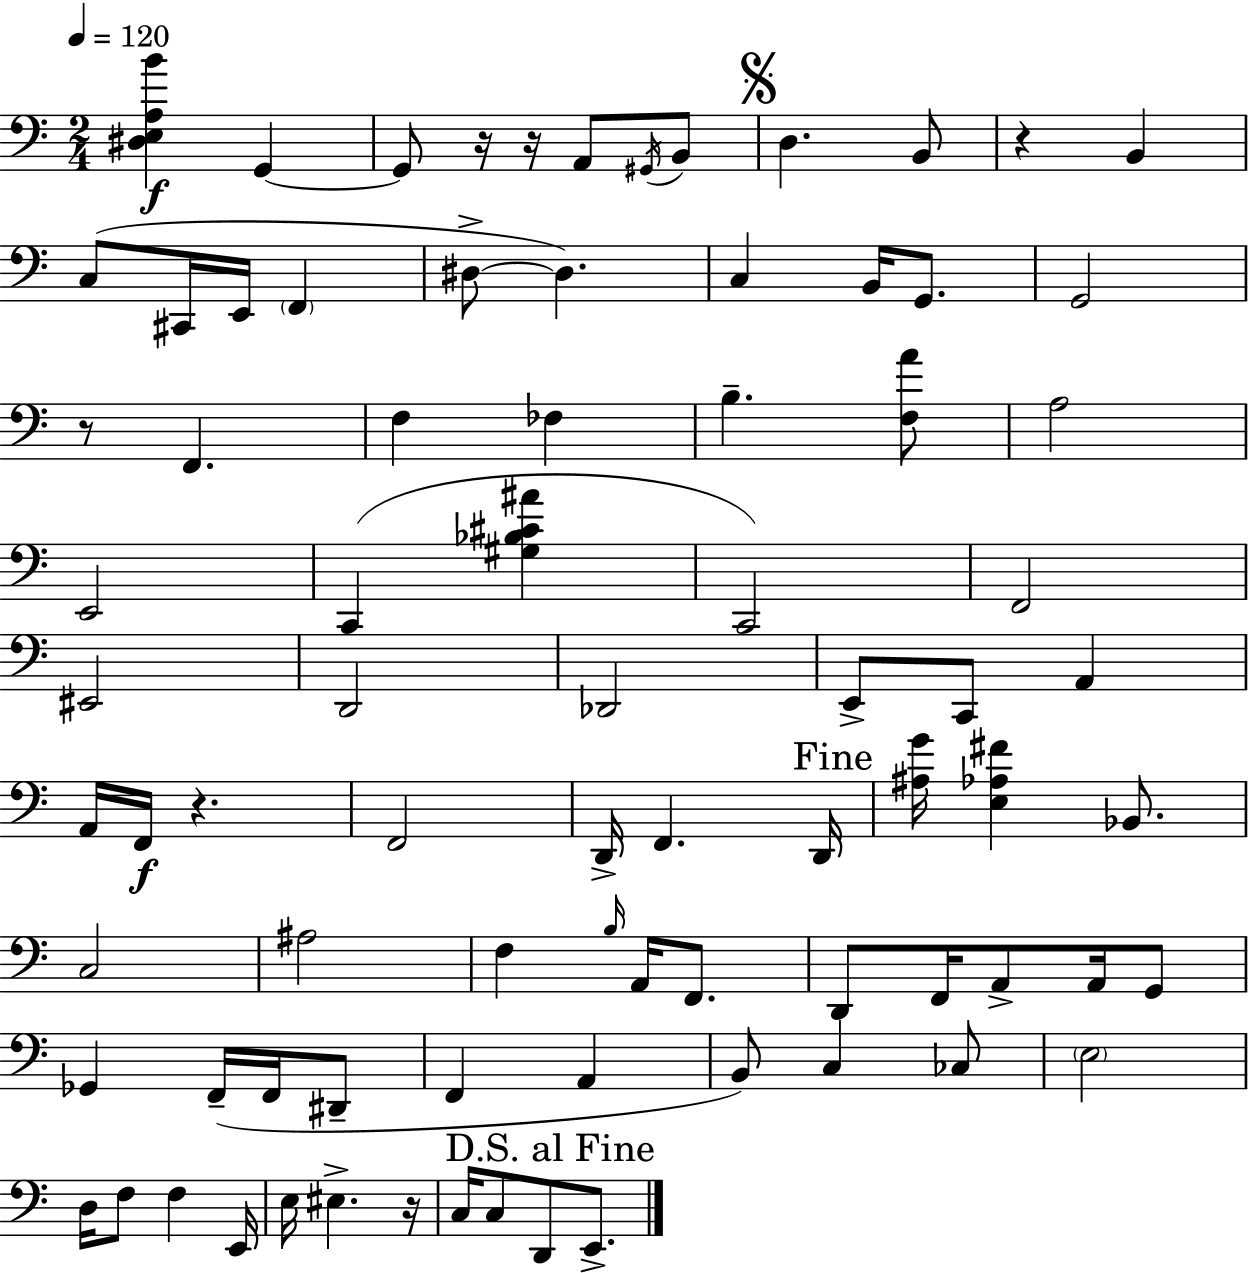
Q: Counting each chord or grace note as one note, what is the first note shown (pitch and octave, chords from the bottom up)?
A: [D#3,E3,A3,B4]